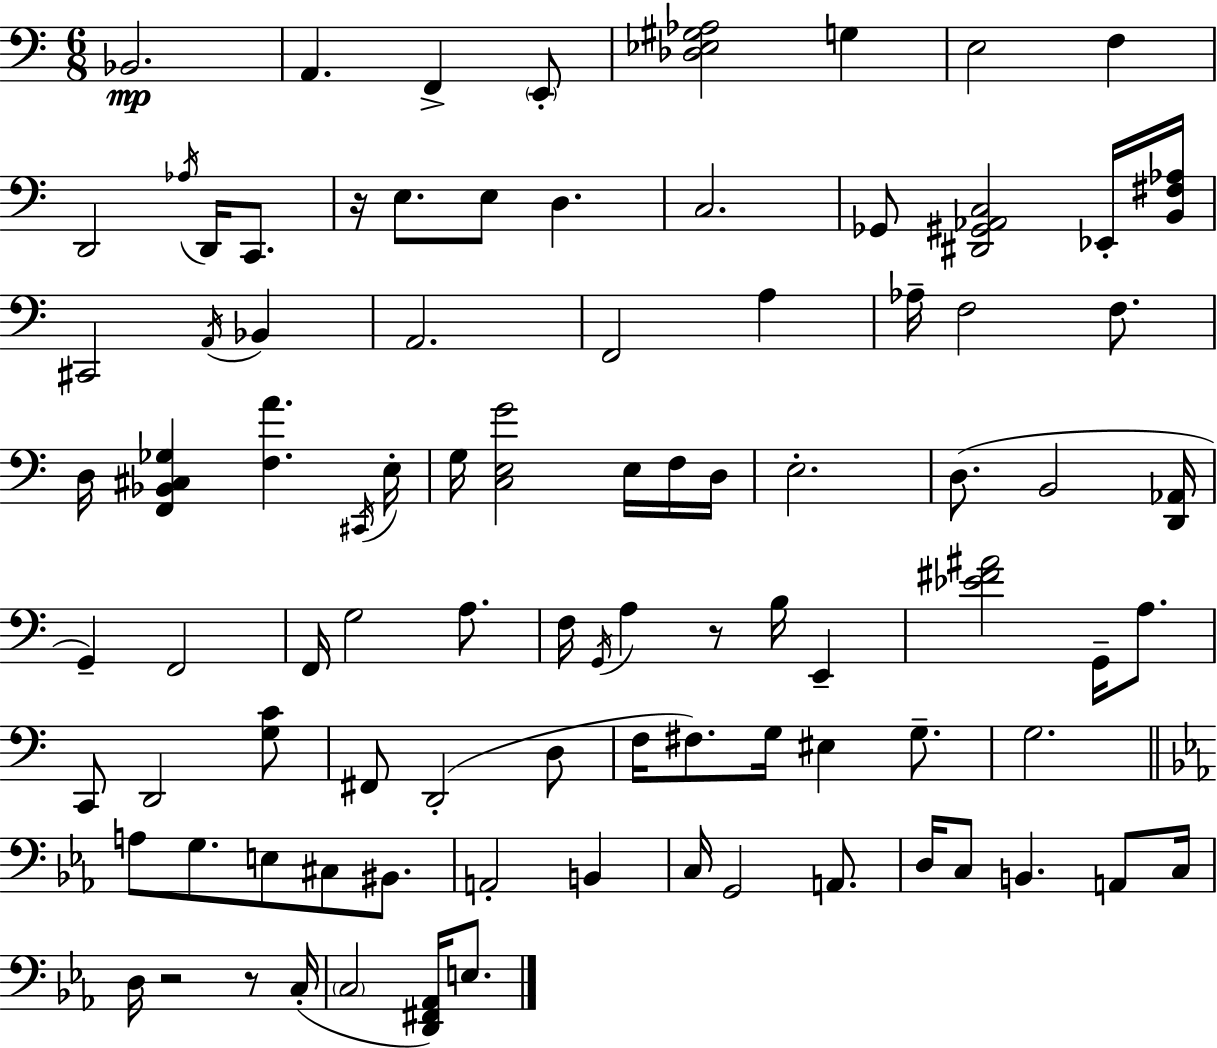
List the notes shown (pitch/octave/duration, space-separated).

Bb2/h. A2/q. F2/q E2/e [Db3,Eb3,G#3,Ab3]/h G3/q E3/h F3/q D2/h {Ab3/s} D2/s C2/e. R/s E3/e. E3/e D3/q. C3/h. Gb2/e [D#2,G#2,Ab2,C3]/h Eb2/s [B2,F#3,Ab3]/s C#2/h {A2/s} Bb2/q A2/h. F2/h A3/q Ab3/s F3/h F3/e. D3/s [F2,Bb2,C#3,Gb3]/q [F3,A4]/q. {C#2/s} E3/s G3/s [C3,E3,G4]/h E3/s F3/s D3/s E3/h. D3/e. B2/h [D2,Ab2]/s G2/q F2/h F2/s G3/h A3/e. F3/s {G2/s} A3/q R/e B3/s E2/q [Eb4,F#4,A#4]/h G2/s A3/e. C2/e D2/h [G3,C4]/e F#2/e D2/h D3/e F3/s F#3/e. G3/s E#3/q G3/e. G3/h. A3/e G3/e. E3/e C#3/e B#2/e. A2/h B2/q C3/s G2/h A2/e. D3/s C3/e B2/q. A2/e C3/s D3/s R/h R/e C3/s C3/h [D2,F#2,Ab2]/s E3/e.